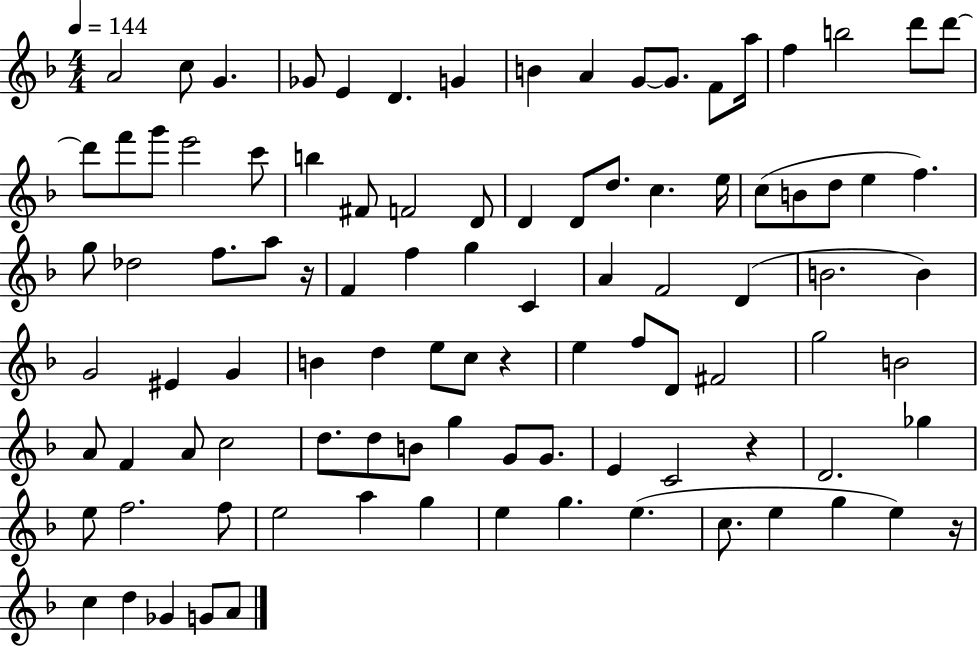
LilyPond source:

{
  \clef treble
  \numericTimeSignature
  \time 4/4
  \key f \major
  \tempo 4 = 144
  a'2 c''8 g'4. | ges'8 e'4 d'4. g'4 | b'4 a'4 g'8~ g'8. f'8 a''16 | f''4 b''2 d'''8 d'''8~ | \break d'''8 f'''8 g'''8 e'''2 c'''8 | b''4 fis'8 f'2 d'8 | d'4 d'8 d''8. c''4. e''16 | c''8( b'8 d''8 e''4 f''4.) | \break g''8 des''2 f''8. a''8 r16 | f'4 f''4 g''4 c'4 | a'4 f'2 d'4( | b'2. b'4) | \break g'2 eis'4 g'4 | b'4 d''4 e''8 c''8 r4 | e''4 f''8 d'8 fis'2 | g''2 b'2 | \break a'8 f'4 a'8 c''2 | d''8. d''8 b'8 g''4 g'8 g'8. | e'4 c'2 r4 | d'2. ges''4 | \break e''8 f''2. f''8 | e''2 a''4 g''4 | e''4 g''4. e''4.( | c''8. e''4 g''4 e''4) r16 | \break c''4 d''4 ges'4 g'8 a'8 | \bar "|."
}